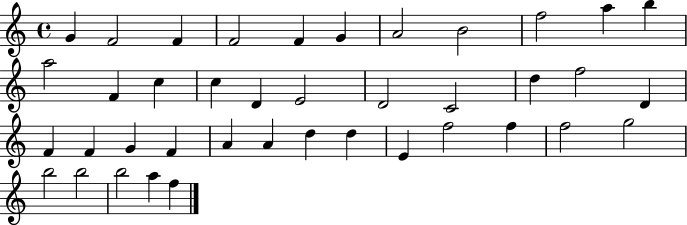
X:1
T:
M:C
L:1/8
K:C
G2 F4 F2 | F4 F2 G2 | A4 B4 | f4 a2 b2 |
a4 F2 c2 | c2 D2 E4 | D4 C4 | d2 f4 D2 |
F2 F2 G2 F2 | A2 A2 d2 d2 | E2 f4 f2 | f4 g4 |
b4 b4 | b4 a2 f2 |]